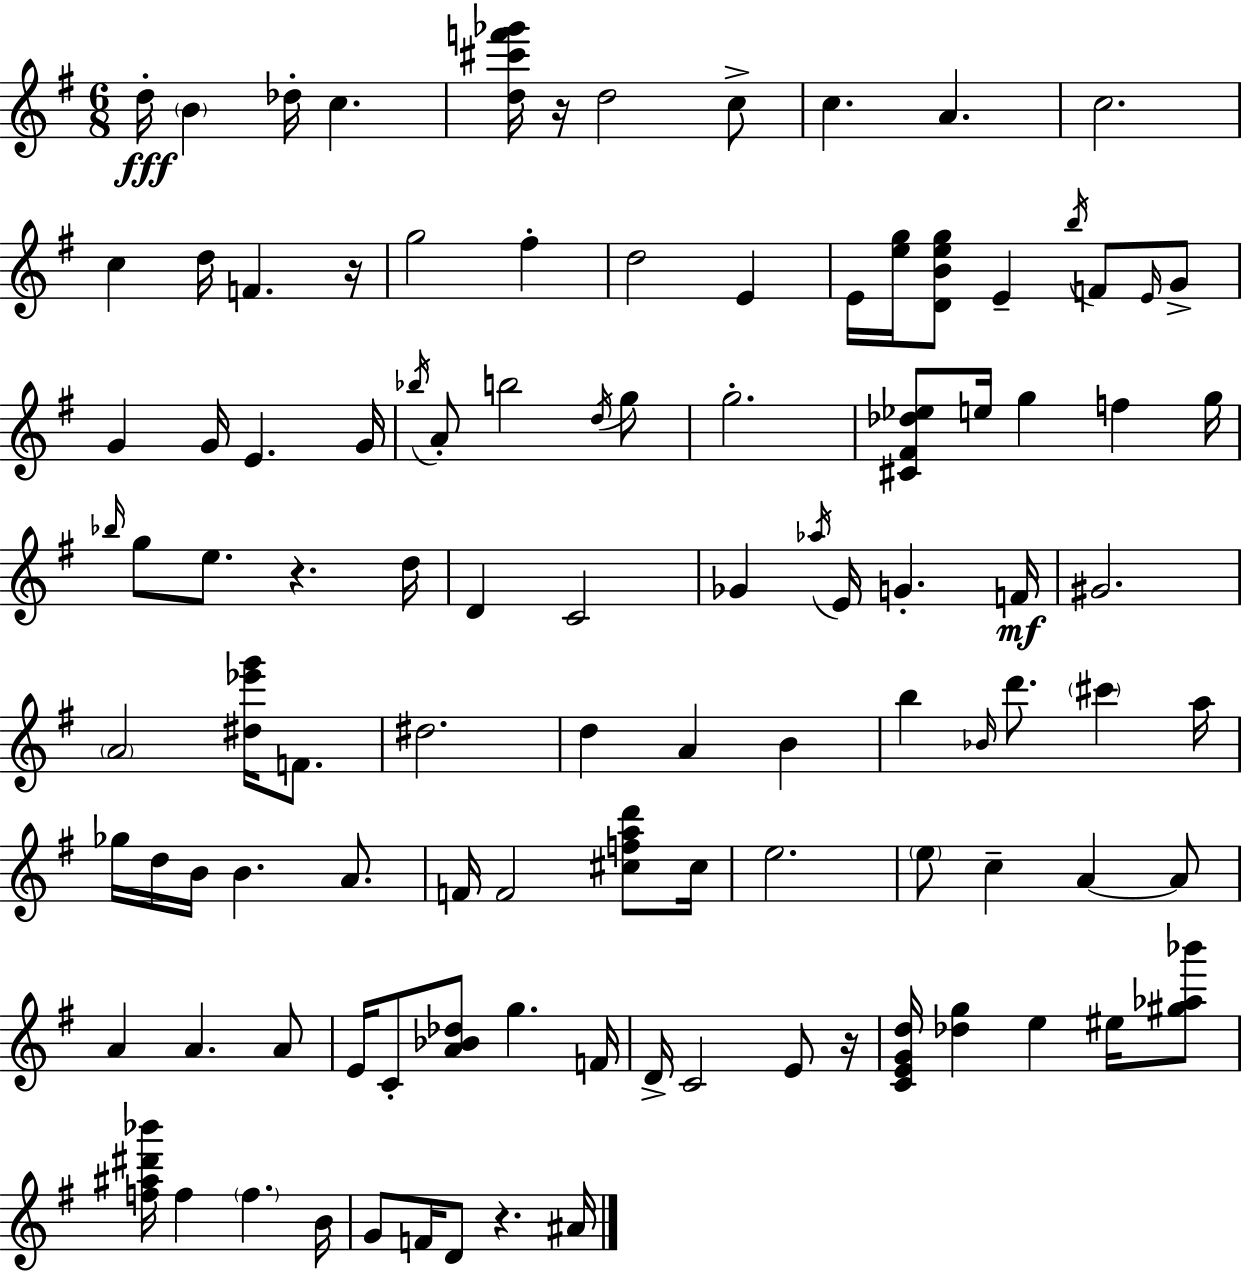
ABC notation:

X:1
T:
M:6/8
L:1/8
K:Em
!fff!.d/2 B2 ._d/2 c3 | [d^c'=f'_g']/2 z/2 d4 !accent!=c | c3 A3 | c6 |
c2 d/2 =F3 z/2 | g4 .f2 | d4 E2 | E/2 [eg]/2 [DBeg] !tenuto!E2 {/b/2} =F {E/2} !accent!G |
G2 G/2 E3 G/2 | {/_b/2} .A =b4 {/d/2} g | .g6 | [^CF_d_e] =e/2 g2 =f2 g/2 |
{_b/2} g e3/2 z3 d/2 | D2 C4 | _G2 {/_a/2} E/2 .=G3 !mf!=F/2 | ^G6 |
A4 [^d_e'g']/2 =F3/2 | ^d6 | d2 A2 B2 | b2 {_B/2} d'3/2 ^c'2 a/2 |
_g/2 d/2 B/2 B3 A3/2 | =F/2 =F4 [^c=fad'] ^c/2 | e6 | e !tenuto!c2 A2- A |
A2 A3 A | E/2 .C [A_B_d] g3 =F/2 | !accent!D/2 C4 E z/2 | [CEGd]/2 [_dg]2 e2 ^e/2 [^g_a_b'] |
[=f^a^d'_b']/2 =f2 =f3 =B/2 | G =F/2 D z3 ^A/2 |]